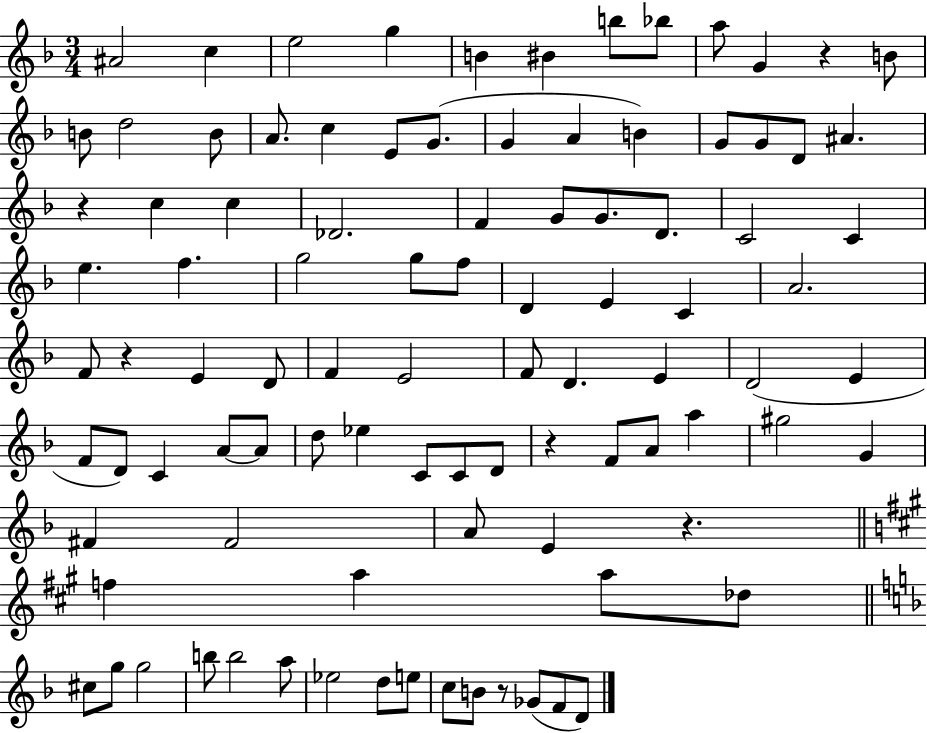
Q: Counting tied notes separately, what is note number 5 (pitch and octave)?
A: B4